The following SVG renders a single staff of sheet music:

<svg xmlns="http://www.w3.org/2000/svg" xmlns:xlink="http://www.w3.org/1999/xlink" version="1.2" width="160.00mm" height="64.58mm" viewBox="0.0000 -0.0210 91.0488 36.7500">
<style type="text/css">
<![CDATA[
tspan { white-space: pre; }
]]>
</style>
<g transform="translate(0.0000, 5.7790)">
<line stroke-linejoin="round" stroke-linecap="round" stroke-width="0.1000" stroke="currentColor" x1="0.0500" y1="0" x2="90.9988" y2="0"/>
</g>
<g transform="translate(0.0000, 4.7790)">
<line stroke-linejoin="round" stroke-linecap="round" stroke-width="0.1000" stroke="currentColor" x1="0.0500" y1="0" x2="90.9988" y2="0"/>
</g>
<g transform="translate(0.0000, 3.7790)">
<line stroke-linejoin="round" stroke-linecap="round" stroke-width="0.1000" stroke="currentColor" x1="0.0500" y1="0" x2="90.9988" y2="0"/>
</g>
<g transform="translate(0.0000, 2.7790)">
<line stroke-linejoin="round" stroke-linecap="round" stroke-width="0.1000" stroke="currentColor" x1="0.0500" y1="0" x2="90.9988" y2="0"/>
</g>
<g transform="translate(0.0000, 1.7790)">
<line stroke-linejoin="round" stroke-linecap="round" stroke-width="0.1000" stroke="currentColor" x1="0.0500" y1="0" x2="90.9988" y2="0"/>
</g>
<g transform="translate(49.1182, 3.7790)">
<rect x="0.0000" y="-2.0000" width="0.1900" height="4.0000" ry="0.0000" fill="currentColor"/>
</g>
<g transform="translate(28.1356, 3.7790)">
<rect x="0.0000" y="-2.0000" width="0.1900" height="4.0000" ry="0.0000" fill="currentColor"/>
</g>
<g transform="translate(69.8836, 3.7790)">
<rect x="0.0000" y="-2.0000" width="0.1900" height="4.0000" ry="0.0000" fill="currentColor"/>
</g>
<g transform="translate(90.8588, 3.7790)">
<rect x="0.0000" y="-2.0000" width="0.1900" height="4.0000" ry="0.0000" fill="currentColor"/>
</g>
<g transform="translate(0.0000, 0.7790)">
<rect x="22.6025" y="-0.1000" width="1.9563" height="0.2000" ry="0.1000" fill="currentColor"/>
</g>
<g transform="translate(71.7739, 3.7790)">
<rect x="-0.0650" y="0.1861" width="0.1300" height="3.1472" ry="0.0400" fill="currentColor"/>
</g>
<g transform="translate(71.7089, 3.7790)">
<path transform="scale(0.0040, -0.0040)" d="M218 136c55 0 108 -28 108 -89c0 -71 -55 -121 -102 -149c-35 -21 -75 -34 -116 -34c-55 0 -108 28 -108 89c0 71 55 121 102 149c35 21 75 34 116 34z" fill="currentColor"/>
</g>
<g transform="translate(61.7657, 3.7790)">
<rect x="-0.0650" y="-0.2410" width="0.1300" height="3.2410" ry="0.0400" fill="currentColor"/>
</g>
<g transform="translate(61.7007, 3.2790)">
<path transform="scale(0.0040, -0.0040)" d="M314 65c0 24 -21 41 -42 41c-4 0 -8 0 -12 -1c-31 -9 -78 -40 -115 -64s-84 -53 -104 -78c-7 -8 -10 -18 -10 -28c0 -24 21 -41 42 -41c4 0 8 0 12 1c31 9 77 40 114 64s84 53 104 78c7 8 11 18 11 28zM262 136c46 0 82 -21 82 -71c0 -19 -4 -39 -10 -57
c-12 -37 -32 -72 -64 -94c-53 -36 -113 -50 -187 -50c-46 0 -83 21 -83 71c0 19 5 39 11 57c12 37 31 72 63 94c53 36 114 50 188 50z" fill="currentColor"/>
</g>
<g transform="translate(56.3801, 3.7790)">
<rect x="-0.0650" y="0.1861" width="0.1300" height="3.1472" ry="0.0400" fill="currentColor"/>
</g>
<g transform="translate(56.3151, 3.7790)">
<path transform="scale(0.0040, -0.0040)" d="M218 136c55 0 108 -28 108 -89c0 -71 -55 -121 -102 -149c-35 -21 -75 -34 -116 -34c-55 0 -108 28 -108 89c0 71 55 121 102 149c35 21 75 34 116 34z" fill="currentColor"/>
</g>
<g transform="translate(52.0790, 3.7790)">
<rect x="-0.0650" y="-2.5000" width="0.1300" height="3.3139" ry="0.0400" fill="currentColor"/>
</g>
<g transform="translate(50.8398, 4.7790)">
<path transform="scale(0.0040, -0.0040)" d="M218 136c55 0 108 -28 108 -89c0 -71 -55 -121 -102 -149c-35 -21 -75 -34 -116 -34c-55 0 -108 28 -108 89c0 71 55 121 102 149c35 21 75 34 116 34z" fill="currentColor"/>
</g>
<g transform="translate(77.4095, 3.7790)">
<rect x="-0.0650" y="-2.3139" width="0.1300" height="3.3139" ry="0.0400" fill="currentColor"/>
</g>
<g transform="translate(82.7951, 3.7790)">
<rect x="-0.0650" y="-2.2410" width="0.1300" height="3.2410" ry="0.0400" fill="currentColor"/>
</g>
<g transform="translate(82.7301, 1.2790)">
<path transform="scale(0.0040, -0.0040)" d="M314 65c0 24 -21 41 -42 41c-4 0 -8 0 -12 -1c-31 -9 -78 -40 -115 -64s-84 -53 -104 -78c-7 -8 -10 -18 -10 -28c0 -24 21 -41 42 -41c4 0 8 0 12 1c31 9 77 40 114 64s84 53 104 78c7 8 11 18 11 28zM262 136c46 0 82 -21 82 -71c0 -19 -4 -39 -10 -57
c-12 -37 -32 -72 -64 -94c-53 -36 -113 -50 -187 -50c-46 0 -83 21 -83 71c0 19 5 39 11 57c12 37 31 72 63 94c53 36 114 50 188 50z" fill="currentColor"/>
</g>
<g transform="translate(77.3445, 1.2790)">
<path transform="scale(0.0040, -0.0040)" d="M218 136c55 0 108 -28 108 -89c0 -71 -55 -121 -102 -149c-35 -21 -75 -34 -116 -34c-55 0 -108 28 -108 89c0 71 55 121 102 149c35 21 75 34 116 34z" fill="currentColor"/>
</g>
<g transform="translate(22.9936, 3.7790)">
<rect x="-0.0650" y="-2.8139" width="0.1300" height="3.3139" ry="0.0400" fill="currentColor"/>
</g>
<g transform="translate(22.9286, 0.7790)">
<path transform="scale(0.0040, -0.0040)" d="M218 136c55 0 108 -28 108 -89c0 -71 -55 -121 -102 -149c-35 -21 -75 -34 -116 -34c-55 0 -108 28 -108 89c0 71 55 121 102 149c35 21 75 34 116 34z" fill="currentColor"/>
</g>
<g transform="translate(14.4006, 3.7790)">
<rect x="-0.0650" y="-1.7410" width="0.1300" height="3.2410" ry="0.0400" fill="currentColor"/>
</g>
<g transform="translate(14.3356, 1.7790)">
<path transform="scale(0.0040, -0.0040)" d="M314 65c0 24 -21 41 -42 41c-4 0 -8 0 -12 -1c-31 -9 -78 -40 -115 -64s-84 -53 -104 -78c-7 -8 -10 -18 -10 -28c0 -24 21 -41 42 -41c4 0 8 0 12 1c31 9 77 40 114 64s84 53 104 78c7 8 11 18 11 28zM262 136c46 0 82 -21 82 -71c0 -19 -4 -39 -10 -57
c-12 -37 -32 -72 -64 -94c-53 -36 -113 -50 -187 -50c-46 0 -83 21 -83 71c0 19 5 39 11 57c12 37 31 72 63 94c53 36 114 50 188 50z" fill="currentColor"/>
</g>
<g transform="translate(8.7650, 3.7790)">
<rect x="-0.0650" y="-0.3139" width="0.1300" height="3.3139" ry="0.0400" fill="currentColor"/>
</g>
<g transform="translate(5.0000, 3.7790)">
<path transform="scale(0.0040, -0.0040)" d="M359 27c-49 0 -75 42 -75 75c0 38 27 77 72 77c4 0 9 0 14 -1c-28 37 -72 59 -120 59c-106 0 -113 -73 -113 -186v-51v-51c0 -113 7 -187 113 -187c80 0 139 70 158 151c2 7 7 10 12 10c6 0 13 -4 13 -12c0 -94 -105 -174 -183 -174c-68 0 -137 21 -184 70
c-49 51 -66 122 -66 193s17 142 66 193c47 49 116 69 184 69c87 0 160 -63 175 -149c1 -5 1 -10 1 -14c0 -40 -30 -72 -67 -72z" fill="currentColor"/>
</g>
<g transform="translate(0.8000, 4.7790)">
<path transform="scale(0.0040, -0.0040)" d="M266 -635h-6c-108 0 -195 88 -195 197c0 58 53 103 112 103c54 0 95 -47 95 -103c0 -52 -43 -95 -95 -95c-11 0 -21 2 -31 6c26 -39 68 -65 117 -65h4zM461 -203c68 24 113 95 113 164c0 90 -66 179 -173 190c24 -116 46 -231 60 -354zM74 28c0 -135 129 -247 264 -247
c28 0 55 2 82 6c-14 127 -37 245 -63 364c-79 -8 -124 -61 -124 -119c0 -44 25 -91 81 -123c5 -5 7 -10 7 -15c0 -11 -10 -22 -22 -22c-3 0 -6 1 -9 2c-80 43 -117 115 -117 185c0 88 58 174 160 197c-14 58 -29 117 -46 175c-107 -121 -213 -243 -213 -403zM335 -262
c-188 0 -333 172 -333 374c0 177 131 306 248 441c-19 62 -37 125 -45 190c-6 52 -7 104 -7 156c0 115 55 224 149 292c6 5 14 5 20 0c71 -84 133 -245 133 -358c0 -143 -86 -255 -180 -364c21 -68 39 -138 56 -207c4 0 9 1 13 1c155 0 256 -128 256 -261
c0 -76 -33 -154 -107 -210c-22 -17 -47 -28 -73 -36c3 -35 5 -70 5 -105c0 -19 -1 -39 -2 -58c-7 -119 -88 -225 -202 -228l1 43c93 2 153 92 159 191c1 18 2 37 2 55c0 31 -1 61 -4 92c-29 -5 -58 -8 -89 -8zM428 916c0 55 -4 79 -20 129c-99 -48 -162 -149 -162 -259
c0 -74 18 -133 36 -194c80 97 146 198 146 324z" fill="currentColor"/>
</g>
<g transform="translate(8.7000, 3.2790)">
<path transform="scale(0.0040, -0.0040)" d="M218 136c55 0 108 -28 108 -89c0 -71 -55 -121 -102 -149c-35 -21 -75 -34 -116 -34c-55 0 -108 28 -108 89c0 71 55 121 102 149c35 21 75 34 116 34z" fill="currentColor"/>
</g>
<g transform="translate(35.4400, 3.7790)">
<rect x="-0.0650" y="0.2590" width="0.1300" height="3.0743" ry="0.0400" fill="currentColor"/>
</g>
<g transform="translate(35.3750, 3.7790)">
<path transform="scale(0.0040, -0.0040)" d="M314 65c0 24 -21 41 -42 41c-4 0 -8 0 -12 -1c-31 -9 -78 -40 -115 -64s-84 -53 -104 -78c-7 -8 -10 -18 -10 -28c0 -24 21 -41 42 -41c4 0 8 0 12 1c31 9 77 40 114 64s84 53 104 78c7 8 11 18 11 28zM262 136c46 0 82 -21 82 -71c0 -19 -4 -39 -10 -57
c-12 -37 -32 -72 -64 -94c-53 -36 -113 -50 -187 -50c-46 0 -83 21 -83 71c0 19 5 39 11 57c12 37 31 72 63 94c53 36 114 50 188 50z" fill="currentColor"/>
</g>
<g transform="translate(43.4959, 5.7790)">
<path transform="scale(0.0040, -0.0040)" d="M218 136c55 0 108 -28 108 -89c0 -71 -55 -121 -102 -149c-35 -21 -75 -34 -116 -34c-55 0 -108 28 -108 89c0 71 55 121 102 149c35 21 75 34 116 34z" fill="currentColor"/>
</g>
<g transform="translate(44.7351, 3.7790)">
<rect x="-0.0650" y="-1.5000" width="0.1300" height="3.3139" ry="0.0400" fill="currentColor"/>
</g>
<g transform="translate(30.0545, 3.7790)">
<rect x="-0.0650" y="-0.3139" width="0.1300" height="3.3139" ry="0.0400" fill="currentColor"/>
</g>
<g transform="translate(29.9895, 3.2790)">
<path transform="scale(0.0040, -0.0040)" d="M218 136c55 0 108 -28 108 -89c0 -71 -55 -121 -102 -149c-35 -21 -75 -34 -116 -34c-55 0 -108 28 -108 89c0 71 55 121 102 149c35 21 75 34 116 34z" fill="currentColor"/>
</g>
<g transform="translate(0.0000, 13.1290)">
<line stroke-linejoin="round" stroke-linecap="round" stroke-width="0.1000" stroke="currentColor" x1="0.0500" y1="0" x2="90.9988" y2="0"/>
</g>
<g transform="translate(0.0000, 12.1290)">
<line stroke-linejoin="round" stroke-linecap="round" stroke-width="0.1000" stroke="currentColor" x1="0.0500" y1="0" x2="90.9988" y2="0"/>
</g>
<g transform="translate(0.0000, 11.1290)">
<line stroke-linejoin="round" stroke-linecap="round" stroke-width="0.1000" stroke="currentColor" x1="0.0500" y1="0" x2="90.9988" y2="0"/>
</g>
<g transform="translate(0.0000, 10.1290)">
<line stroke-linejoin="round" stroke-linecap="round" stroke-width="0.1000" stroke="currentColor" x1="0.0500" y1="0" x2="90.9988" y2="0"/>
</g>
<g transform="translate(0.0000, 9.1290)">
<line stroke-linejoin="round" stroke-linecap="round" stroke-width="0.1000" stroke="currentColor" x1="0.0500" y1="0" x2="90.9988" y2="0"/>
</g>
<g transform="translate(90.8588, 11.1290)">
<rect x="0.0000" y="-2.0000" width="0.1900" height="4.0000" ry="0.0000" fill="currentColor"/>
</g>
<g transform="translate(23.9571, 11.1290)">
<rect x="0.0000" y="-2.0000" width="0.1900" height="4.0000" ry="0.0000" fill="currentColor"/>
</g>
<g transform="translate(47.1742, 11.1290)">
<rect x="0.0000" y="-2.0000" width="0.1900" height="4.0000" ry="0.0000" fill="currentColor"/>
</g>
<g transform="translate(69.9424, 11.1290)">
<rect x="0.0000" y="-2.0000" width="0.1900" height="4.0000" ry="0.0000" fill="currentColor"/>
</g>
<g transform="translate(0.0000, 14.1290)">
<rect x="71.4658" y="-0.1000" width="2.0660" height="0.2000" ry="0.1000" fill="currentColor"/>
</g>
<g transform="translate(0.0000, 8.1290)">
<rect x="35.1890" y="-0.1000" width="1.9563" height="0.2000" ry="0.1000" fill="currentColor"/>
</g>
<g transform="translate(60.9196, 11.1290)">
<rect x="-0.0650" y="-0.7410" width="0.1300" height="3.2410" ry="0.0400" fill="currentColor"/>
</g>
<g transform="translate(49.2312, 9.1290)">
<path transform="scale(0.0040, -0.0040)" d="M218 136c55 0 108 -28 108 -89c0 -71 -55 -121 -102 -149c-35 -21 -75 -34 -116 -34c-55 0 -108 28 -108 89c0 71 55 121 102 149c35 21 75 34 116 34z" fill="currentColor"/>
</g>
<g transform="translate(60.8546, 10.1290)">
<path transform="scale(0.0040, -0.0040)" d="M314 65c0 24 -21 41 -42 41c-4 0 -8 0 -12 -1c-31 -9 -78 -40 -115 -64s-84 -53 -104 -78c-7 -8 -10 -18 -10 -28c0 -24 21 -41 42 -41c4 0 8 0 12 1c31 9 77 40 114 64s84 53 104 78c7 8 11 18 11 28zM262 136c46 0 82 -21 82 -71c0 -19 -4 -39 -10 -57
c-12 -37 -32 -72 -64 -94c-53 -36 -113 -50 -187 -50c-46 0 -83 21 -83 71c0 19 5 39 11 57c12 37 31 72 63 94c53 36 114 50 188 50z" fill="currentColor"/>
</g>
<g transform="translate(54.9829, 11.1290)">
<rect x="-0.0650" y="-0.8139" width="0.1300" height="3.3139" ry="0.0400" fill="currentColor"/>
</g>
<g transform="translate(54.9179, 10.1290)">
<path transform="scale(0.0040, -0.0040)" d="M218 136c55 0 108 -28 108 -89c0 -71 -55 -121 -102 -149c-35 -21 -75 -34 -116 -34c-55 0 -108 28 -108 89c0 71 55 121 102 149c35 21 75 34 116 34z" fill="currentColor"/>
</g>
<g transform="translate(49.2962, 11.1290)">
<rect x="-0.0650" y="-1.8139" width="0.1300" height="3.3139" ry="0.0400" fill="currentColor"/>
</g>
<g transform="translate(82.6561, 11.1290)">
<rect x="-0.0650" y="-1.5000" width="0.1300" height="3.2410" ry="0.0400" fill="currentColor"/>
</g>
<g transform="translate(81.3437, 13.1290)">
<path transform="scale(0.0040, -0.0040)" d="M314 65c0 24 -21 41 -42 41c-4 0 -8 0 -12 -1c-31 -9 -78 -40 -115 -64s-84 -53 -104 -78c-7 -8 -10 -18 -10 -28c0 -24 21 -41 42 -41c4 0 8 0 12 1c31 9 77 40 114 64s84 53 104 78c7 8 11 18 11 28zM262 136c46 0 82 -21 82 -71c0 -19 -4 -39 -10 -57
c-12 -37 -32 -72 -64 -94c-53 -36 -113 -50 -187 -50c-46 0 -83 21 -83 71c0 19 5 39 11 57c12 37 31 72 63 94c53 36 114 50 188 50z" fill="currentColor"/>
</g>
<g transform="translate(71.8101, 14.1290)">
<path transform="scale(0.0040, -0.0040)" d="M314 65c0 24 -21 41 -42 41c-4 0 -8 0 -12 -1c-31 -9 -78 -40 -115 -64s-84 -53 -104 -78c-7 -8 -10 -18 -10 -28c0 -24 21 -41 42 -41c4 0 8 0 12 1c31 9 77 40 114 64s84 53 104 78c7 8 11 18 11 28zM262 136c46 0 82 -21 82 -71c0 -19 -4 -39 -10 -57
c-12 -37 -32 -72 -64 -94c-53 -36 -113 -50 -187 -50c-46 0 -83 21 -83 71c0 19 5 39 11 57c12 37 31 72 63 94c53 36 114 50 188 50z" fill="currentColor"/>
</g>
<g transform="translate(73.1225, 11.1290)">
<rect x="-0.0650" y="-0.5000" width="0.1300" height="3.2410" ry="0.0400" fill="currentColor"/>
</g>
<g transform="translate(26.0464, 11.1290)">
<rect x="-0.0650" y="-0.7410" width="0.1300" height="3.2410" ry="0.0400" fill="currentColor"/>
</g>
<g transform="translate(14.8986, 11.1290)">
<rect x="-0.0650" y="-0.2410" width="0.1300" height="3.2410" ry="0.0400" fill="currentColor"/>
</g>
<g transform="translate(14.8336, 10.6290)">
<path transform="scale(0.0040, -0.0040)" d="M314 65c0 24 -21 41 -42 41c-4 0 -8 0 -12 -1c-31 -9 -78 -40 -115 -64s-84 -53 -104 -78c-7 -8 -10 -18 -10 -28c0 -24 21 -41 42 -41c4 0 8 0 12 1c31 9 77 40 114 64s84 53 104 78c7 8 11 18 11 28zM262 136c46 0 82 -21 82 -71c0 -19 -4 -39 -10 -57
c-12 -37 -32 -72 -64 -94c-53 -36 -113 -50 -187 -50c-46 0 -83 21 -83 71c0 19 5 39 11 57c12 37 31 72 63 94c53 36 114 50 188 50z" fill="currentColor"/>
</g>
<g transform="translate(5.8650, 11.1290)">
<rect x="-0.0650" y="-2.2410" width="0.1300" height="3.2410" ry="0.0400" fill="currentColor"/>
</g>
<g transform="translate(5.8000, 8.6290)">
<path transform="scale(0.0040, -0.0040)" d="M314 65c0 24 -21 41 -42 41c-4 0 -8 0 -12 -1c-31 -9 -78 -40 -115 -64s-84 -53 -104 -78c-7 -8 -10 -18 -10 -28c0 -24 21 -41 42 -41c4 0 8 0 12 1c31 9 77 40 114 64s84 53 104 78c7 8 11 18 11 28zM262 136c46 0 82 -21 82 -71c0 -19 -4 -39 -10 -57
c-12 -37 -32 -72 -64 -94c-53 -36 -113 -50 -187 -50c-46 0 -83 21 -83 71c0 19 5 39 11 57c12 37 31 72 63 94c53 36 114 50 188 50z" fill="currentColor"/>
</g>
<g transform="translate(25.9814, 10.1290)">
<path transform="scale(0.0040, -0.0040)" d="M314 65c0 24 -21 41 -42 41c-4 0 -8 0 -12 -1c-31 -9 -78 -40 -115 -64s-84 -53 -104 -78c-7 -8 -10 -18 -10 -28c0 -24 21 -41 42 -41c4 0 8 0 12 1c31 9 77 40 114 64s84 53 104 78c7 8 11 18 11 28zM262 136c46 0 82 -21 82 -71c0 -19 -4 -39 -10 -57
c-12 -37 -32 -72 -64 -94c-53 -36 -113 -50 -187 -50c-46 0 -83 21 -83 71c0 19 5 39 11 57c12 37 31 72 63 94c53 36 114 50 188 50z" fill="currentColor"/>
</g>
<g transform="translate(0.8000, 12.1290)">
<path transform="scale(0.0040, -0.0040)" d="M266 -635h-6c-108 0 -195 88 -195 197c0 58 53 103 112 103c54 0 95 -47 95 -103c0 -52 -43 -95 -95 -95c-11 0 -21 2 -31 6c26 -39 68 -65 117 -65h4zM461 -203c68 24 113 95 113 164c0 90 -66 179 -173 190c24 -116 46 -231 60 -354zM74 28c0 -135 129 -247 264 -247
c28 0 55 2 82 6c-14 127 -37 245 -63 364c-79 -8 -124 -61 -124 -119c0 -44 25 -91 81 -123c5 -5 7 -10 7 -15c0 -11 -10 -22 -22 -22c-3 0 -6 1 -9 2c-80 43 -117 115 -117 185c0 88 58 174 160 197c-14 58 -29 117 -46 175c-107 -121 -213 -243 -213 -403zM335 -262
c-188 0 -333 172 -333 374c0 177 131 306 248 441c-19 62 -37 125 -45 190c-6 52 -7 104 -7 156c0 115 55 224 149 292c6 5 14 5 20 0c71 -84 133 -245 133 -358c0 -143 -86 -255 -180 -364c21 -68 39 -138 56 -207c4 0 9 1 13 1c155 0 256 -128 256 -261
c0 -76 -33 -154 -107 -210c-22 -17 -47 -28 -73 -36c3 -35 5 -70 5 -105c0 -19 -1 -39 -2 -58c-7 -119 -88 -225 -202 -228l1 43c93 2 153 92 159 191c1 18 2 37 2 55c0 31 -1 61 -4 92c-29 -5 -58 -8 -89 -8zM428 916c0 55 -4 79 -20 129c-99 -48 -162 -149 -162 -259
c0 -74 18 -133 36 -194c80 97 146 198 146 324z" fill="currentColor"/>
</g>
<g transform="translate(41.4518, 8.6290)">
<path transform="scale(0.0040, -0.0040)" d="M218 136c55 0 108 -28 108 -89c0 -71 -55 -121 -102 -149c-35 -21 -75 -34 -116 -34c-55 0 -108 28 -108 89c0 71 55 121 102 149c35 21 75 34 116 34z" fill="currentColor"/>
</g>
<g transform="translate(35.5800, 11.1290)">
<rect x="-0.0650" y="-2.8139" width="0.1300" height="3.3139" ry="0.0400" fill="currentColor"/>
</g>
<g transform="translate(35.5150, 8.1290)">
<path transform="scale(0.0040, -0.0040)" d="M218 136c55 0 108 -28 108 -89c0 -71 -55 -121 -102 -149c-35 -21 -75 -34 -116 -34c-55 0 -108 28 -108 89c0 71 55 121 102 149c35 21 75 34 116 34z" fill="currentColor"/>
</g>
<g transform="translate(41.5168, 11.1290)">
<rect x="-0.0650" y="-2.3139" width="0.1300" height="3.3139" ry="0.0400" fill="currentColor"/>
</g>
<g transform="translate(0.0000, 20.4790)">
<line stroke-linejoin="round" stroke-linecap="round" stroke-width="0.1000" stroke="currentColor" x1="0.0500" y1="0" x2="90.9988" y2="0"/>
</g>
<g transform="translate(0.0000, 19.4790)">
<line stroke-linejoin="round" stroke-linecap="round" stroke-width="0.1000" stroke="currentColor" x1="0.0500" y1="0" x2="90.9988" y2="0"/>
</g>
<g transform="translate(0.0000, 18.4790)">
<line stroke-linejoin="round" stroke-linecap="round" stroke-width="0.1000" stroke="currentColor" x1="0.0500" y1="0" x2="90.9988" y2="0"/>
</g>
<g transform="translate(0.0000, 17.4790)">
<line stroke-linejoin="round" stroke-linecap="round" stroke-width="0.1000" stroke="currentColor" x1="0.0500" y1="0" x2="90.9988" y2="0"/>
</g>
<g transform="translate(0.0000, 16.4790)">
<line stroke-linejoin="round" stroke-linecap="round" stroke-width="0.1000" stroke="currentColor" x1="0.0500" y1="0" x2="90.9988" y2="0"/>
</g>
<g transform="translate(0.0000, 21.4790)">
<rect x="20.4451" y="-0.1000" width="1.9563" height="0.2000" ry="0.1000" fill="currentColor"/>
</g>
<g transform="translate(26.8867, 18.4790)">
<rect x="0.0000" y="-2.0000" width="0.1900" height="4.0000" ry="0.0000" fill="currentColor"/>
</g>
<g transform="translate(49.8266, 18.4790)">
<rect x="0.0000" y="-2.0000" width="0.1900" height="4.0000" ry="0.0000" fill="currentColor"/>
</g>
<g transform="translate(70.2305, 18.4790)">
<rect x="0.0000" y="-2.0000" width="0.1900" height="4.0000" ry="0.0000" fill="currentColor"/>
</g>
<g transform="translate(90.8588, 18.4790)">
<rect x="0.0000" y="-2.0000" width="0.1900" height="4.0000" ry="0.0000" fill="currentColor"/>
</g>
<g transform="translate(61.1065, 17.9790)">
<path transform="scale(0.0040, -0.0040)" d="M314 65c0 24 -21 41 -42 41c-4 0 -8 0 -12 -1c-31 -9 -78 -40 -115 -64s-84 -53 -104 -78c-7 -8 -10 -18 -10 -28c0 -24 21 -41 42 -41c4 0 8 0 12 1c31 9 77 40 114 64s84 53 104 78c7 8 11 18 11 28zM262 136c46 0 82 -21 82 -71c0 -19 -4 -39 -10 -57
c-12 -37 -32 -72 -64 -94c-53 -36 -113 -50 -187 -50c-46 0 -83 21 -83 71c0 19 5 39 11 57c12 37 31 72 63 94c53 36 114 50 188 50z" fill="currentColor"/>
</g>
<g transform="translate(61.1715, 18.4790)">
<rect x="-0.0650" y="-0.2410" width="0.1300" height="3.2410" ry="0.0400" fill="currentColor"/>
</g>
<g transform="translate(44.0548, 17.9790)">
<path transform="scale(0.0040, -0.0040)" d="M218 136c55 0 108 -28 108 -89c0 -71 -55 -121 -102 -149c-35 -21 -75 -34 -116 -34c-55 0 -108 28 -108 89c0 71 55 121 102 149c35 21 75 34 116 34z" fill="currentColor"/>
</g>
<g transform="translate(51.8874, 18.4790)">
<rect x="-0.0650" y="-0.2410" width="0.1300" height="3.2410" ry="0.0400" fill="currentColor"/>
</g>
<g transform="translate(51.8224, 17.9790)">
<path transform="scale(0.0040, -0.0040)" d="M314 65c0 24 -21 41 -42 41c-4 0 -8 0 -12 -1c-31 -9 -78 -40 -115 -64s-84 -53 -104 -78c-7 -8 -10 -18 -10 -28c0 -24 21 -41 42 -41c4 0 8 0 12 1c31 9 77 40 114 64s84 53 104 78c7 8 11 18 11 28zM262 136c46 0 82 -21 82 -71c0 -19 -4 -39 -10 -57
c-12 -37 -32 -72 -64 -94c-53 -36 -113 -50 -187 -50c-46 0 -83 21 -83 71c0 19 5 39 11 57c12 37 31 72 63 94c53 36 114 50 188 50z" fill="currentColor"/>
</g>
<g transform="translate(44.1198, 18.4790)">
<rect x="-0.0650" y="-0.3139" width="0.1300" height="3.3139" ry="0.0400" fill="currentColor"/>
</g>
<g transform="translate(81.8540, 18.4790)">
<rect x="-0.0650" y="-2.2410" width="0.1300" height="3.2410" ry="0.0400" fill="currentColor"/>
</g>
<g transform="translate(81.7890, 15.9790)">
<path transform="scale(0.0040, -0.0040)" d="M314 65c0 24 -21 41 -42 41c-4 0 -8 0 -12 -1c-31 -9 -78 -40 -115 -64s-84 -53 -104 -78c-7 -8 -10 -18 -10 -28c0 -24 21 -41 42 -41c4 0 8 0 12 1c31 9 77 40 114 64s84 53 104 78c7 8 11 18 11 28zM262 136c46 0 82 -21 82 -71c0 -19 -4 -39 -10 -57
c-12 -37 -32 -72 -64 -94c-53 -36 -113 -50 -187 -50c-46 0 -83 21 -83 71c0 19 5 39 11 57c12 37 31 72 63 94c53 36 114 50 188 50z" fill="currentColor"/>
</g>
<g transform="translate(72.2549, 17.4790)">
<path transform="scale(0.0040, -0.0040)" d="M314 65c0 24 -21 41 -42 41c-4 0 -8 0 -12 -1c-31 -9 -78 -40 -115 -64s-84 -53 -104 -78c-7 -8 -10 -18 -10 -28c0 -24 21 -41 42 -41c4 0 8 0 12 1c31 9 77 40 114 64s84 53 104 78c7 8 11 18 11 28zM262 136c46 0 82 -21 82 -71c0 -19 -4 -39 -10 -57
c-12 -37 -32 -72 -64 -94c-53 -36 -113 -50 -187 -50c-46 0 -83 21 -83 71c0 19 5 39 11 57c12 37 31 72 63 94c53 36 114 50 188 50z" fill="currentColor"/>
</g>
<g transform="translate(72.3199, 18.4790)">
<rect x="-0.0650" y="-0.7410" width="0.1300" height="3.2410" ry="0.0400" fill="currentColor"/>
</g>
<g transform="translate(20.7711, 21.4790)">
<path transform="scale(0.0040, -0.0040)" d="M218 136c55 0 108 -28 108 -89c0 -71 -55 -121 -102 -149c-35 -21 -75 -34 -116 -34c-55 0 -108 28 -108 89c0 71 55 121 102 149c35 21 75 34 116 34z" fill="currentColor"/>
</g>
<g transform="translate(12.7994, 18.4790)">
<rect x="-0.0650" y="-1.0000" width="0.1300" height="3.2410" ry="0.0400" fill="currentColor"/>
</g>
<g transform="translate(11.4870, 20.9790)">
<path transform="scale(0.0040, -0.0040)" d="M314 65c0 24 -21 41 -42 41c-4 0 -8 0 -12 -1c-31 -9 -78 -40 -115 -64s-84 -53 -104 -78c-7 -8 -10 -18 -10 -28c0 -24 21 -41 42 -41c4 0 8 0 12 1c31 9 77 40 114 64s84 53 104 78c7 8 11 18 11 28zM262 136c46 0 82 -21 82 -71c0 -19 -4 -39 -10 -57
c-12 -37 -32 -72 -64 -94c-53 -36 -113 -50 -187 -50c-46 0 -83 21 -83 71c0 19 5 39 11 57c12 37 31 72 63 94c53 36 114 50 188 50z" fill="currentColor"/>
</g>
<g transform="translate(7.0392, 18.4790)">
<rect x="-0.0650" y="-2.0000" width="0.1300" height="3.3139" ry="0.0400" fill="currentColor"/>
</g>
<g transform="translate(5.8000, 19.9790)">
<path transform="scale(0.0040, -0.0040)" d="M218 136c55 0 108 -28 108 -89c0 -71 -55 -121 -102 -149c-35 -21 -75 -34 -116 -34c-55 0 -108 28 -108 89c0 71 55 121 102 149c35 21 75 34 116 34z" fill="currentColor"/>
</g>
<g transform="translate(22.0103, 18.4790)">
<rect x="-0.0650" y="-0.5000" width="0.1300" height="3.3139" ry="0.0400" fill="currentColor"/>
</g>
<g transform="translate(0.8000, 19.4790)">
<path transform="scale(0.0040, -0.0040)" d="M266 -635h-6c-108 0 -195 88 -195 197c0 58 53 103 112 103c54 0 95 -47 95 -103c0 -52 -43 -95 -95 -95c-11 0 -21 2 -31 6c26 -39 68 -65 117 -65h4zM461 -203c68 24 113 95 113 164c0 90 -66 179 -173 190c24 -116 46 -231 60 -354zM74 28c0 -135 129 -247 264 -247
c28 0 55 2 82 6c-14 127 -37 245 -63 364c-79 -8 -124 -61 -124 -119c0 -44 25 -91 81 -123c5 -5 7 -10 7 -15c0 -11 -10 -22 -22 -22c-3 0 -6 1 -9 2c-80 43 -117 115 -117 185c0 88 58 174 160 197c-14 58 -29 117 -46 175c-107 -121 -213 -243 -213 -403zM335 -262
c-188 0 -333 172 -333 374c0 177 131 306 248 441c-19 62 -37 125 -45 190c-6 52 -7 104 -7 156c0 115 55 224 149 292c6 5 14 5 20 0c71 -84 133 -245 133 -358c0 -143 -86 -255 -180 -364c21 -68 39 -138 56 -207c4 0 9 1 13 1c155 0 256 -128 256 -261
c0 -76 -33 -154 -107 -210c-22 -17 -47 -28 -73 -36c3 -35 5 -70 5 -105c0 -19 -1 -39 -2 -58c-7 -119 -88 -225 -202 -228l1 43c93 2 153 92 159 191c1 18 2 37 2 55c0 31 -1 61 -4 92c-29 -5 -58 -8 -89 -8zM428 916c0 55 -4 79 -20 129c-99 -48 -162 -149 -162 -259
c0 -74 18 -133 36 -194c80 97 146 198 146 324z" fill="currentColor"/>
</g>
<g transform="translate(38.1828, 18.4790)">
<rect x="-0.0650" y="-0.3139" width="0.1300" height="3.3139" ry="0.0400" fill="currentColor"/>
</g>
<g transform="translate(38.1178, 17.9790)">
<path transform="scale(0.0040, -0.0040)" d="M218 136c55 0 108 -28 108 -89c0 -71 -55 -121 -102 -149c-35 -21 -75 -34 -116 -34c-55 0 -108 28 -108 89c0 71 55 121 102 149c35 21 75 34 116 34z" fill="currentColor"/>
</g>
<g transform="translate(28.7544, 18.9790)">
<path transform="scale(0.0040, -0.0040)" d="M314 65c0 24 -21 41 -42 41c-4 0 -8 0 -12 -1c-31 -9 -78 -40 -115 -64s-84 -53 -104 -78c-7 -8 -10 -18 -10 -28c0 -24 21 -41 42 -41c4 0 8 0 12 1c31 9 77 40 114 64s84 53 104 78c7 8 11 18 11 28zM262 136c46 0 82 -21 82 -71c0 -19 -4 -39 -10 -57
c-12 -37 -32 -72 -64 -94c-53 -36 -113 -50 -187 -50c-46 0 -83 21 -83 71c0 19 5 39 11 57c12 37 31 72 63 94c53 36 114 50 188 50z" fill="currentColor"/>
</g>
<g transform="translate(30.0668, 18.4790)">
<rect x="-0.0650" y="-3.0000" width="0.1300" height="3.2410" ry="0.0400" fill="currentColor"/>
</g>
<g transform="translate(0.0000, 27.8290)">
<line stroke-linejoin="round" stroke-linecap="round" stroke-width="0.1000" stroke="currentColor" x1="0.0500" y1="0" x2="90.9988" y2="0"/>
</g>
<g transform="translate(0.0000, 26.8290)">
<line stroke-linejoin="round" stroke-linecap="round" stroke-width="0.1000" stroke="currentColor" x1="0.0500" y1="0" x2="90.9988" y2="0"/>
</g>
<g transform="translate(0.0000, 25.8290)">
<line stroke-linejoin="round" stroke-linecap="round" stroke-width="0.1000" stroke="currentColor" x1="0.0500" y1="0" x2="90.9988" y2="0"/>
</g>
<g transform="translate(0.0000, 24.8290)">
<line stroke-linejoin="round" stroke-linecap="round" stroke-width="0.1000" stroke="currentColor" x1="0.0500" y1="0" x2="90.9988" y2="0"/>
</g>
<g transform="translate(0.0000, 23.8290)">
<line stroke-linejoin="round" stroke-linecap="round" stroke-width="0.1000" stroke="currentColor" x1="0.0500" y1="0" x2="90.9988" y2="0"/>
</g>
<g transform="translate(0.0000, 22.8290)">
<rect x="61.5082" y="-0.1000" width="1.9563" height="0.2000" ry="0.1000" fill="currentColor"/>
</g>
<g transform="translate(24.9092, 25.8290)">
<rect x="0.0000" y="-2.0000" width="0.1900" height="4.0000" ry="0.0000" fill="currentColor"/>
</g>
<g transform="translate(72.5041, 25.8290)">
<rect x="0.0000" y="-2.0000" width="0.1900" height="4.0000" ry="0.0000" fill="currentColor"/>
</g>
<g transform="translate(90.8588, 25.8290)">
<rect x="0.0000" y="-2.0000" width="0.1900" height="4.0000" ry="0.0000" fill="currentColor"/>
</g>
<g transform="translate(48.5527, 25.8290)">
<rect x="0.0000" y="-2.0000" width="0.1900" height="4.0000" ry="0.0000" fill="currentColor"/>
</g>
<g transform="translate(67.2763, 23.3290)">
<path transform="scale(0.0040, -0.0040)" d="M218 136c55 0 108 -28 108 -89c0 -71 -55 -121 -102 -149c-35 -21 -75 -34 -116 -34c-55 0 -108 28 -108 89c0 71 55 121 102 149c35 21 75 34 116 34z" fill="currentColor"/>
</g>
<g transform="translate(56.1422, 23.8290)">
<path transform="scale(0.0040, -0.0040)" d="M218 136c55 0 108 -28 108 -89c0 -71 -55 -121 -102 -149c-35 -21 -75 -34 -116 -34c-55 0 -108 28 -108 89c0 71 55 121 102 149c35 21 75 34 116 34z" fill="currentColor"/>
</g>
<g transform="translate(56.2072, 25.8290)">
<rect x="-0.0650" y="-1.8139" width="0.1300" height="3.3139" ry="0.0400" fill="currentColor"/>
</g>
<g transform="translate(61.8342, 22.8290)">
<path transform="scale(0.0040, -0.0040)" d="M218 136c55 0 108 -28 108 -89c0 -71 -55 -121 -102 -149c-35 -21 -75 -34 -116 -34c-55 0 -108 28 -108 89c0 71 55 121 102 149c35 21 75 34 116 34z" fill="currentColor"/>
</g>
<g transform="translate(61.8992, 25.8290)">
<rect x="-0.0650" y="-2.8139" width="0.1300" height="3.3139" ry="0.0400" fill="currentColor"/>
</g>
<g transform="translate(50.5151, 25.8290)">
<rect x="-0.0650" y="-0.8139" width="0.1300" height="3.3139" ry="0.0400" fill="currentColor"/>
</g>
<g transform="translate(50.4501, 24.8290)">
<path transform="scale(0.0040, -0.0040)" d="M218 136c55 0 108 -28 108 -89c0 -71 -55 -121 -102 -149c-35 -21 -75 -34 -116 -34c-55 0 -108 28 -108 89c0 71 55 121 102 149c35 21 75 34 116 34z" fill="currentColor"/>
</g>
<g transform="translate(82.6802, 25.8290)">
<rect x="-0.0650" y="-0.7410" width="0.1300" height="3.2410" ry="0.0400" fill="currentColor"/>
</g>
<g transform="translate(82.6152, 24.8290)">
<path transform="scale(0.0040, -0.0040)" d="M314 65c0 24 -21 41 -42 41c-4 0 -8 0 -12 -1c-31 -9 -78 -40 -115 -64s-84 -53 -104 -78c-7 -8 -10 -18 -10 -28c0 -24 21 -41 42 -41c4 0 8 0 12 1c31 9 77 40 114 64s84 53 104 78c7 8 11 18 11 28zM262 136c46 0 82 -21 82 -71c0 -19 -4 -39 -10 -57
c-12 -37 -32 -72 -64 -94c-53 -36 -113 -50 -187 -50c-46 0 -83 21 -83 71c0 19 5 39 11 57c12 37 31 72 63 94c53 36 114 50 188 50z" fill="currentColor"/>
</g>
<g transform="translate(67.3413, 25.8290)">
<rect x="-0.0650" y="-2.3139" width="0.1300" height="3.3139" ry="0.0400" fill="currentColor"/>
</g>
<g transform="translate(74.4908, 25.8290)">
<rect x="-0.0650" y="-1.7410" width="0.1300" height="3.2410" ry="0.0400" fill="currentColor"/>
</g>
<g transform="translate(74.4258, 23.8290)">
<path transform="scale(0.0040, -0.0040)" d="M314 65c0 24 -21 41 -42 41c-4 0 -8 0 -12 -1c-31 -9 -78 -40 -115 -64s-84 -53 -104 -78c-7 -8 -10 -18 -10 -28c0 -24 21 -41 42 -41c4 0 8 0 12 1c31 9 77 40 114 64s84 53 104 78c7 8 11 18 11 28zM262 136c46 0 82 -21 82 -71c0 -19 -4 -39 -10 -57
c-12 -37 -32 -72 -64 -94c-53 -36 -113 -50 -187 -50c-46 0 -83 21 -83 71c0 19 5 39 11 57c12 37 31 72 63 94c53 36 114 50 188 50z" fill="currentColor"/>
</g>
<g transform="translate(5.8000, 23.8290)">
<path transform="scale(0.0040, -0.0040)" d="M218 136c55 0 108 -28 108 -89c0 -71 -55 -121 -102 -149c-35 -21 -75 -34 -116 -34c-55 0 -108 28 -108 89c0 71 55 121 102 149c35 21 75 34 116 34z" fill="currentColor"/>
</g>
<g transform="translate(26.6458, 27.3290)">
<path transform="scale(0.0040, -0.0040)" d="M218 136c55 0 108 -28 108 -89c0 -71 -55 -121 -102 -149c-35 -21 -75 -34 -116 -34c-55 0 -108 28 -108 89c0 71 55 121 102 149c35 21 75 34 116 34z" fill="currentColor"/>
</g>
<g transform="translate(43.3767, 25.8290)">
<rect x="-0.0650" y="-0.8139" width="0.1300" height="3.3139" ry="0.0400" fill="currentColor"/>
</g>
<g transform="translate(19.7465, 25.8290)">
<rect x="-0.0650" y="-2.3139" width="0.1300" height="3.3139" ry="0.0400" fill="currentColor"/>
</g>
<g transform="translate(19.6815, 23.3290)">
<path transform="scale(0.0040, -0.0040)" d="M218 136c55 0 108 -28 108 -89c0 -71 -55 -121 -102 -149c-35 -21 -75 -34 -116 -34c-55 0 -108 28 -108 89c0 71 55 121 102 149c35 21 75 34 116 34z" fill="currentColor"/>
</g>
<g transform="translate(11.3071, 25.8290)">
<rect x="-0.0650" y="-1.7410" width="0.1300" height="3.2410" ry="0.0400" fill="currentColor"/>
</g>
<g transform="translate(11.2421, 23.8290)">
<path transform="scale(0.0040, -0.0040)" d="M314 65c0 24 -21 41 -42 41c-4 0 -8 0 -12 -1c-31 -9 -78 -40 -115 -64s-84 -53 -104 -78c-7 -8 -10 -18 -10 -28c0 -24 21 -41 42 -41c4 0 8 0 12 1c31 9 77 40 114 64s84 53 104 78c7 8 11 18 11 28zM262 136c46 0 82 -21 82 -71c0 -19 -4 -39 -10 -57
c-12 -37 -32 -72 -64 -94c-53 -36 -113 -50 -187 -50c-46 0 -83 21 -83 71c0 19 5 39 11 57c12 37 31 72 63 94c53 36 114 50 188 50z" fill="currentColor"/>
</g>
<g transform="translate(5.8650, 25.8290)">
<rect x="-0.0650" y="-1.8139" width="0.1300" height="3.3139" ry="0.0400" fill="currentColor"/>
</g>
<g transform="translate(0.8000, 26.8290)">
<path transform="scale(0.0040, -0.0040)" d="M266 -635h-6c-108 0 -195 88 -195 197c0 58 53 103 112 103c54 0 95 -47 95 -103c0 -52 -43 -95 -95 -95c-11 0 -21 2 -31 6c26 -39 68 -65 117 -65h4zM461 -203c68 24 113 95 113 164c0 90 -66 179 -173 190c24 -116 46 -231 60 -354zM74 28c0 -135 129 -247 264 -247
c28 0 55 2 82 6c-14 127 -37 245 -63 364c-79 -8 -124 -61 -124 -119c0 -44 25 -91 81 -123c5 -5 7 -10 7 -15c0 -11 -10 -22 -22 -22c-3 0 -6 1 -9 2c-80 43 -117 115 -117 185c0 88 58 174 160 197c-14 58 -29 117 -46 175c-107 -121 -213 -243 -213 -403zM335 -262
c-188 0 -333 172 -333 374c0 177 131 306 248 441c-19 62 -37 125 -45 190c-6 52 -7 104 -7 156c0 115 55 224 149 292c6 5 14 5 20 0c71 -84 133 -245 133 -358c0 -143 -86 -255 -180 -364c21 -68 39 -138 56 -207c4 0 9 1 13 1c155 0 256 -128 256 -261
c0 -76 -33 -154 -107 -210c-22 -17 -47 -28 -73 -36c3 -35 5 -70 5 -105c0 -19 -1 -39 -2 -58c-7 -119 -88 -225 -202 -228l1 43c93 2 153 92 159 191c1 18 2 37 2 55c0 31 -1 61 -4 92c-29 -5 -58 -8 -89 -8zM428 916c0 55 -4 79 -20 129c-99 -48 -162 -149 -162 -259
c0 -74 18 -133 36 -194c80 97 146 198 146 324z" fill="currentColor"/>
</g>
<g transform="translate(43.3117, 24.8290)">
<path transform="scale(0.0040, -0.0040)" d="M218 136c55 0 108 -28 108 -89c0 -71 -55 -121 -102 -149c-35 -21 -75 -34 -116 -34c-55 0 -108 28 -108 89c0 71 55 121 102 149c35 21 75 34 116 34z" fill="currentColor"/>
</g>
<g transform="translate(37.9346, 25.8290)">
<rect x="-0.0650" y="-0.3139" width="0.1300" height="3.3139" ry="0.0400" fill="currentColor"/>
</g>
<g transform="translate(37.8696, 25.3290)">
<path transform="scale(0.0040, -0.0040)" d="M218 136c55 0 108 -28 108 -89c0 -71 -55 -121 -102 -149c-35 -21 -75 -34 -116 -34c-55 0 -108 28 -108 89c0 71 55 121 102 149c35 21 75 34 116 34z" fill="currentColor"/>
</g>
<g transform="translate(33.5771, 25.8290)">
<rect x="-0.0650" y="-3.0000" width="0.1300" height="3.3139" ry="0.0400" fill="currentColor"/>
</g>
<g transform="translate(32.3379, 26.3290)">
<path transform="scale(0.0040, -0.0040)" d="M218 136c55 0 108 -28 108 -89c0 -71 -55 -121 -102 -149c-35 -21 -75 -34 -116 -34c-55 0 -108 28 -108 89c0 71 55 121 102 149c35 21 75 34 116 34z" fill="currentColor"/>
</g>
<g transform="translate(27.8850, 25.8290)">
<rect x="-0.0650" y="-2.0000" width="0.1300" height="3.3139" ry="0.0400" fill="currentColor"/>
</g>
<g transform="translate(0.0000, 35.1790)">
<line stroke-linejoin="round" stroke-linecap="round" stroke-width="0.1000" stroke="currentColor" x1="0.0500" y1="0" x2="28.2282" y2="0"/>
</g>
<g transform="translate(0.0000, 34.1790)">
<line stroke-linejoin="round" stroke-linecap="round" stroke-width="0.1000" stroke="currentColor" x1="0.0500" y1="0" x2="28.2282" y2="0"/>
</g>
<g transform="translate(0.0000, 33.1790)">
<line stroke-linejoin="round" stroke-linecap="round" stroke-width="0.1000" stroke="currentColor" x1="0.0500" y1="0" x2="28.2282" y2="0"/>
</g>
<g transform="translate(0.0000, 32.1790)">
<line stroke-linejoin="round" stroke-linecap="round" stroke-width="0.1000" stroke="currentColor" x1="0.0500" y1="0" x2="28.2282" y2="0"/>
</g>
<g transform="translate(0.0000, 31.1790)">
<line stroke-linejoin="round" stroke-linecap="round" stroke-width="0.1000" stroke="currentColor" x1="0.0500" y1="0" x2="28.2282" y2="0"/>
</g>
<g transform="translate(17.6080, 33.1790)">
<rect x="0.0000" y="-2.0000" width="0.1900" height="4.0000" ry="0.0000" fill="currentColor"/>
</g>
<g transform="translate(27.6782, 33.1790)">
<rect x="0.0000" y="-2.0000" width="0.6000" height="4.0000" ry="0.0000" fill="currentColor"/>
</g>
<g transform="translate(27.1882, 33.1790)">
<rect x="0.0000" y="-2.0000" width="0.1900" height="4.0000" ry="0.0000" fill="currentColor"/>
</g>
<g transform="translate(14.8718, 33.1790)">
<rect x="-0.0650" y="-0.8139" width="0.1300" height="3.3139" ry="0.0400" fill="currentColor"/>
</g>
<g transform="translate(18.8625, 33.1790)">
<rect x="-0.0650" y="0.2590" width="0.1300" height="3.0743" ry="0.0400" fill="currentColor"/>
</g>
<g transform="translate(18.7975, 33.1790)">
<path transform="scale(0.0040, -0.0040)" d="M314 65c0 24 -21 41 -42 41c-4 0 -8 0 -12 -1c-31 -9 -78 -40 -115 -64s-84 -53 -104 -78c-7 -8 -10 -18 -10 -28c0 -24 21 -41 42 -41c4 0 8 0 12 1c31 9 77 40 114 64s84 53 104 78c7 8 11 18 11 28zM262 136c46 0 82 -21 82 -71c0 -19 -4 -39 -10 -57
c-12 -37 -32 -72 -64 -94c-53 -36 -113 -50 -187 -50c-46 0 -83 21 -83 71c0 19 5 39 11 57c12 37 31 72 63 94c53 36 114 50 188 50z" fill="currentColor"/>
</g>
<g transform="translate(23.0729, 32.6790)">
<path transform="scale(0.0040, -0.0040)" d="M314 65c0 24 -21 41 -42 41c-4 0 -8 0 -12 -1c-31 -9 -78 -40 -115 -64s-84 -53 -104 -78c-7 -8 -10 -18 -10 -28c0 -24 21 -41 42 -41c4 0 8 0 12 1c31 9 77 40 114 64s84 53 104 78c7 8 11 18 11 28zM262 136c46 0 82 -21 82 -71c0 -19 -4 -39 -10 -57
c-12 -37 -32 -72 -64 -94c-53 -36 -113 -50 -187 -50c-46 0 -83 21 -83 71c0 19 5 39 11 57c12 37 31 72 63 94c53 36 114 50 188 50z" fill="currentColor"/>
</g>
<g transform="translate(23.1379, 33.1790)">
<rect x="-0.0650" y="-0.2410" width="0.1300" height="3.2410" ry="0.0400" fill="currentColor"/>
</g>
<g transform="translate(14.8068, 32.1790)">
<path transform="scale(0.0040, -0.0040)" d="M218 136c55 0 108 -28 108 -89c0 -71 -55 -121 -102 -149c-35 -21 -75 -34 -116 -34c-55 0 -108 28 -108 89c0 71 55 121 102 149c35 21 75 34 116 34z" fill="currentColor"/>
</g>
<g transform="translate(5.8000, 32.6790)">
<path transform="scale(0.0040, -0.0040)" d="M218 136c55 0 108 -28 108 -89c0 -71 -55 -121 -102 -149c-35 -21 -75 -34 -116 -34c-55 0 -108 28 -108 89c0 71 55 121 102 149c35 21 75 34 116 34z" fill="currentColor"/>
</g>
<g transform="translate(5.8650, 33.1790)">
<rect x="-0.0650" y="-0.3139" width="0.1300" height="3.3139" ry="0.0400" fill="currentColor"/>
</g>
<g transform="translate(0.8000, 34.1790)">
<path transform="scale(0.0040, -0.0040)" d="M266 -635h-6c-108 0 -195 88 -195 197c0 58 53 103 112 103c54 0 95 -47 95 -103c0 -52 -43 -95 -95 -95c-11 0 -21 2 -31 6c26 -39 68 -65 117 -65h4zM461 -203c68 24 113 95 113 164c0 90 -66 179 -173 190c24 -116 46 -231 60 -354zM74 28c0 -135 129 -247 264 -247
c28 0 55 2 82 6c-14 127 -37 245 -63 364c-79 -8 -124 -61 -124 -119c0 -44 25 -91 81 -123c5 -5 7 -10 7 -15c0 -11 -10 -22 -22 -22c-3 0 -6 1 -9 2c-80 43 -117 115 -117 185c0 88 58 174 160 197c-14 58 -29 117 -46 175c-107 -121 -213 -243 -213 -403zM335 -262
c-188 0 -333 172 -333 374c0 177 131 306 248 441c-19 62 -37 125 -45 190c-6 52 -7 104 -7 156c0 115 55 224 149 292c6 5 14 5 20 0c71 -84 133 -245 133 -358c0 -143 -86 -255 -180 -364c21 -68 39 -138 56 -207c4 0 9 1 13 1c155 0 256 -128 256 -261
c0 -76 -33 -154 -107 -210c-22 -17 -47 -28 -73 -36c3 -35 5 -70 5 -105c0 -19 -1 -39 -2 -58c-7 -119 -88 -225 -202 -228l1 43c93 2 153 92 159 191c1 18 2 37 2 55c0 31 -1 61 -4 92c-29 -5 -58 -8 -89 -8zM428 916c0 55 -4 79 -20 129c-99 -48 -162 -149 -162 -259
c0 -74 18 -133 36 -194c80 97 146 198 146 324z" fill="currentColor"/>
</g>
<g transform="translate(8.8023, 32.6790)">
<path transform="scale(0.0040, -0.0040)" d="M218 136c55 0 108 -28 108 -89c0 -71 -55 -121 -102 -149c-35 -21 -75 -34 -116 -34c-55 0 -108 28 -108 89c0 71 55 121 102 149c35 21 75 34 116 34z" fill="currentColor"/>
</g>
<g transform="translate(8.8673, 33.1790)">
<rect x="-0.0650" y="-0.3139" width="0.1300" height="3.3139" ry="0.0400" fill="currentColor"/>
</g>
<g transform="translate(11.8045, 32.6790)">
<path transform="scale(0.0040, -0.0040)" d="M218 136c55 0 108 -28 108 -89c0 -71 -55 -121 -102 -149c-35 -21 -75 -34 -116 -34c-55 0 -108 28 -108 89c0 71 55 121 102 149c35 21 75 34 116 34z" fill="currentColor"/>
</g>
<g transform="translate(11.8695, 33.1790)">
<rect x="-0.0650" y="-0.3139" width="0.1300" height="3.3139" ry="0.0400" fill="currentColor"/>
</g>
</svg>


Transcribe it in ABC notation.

X:1
T:
M:C
L:1/8
K:C
c2 f4 a2 | c2 B4 E2 | G2 B2 c4 | B2 g2 g4 |
g4 c4 | d4 a2 g2 | f2 d2 d4 | C4 E4 |
F2 D4 C2 | A4 c2 c2 | c4 c4 | d4 g4 |
f2 f4 g2 | F2 A2 c2 d2 | d2 f2 a2 g2 | f4 d4 |
c2 c2 c2 d2 | B4 c4 |]